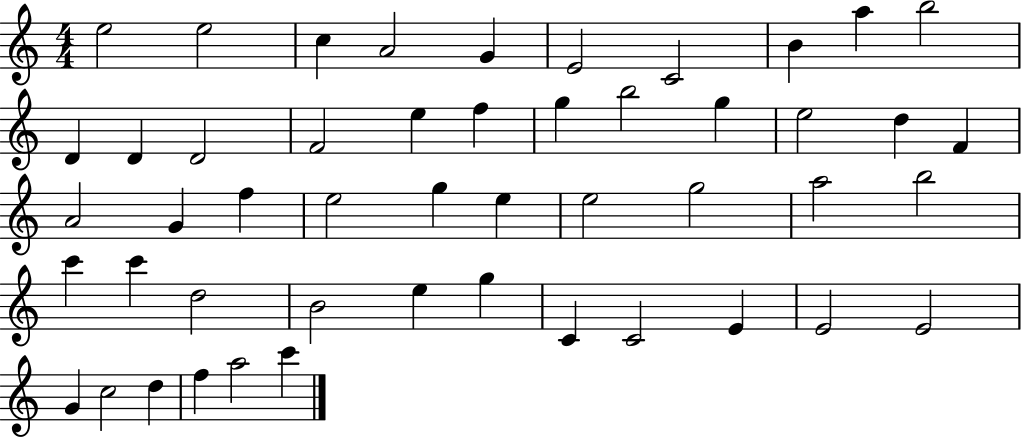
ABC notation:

X:1
T:
M:4/4
L:1/8
K:C
e4 e4 | c2 A4 G2 | E4 C4 | B2 a2 b4 |
D2 D2 D4 | F4 e2 f2 | g2 b4 g2 | e4 d2 F2 |
A4 G2 f2 | e4 g2 e2 | e4 g4 | a4 b4 |
c'2 c'2 d4 | B4 e2 g2 | C2 C4 E2 | E4 E4 |
G2 c4 d2 | f2 a4 c'2 |]